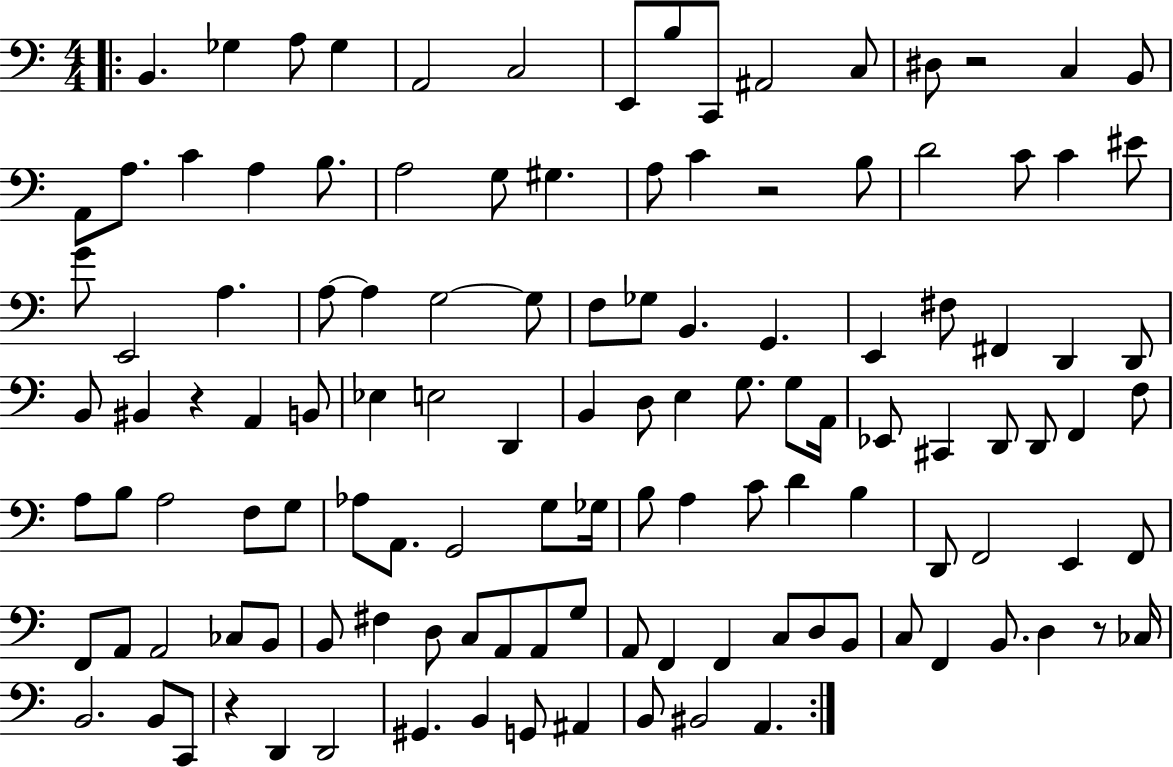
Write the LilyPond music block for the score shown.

{
  \clef bass
  \numericTimeSignature
  \time 4/4
  \key c \major
  \repeat volta 2 { \bar ".|:" b,4. ges4 a8 ges4 | a,2 c2 | e,8 b8 c,8 ais,2 c8 | dis8 r2 c4 b,8 | \break a,8 a8. c'4 a4 b8. | a2 g8 gis4. | a8 c'4 r2 b8 | d'2 c'8 c'4 eis'8 | \break g'8 e,2 a4. | a8~ a4 g2~ g8 | f8 ges8 b,4. g,4. | e,4 fis8 fis,4 d,4 d,8 | \break b,8 bis,4 r4 a,4 b,8 | ees4 e2 d,4 | b,4 d8 e4 g8. g8 a,16 | ees,8 cis,4 d,8 d,8 f,4 f8 | \break a8 b8 a2 f8 g8 | aes8 a,8. g,2 g8 ges16 | b8 a4 c'8 d'4 b4 | d,8 f,2 e,4 f,8 | \break f,8 a,8 a,2 ces8 b,8 | b,8 fis4 d8 c8 a,8 a,8 g8 | a,8 f,4 f,4 c8 d8 b,8 | c8 f,4 b,8. d4 r8 ces16 | \break b,2. b,8 c,8 | r4 d,4 d,2 | gis,4. b,4 g,8 ais,4 | b,8 bis,2 a,4. | \break }
}